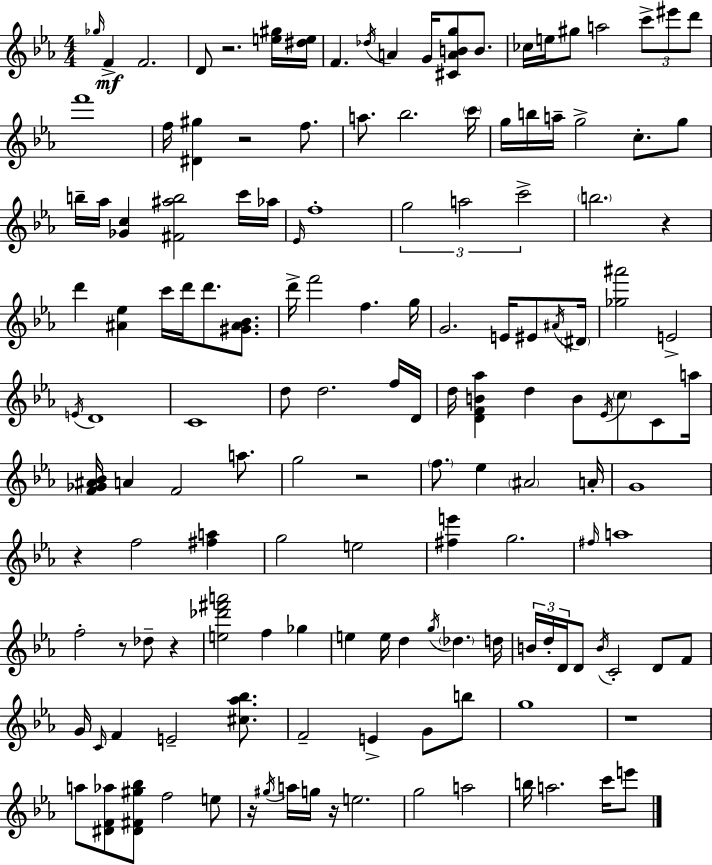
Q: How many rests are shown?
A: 10